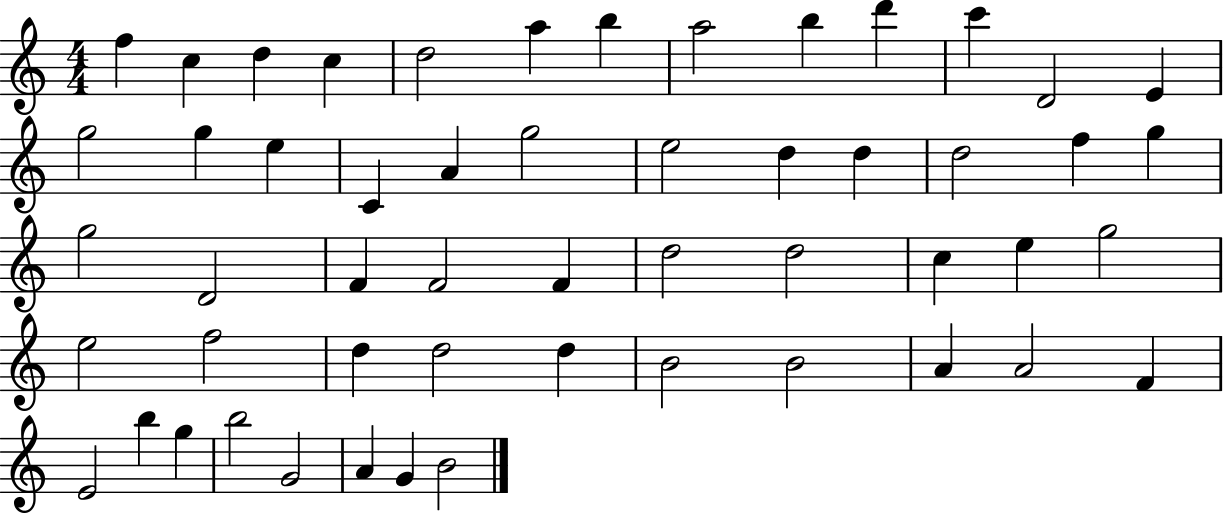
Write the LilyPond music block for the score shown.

{
  \clef treble
  \numericTimeSignature
  \time 4/4
  \key c \major
  f''4 c''4 d''4 c''4 | d''2 a''4 b''4 | a''2 b''4 d'''4 | c'''4 d'2 e'4 | \break g''2 g''4 e''4 | c'4 a'4 g''2 | e''2 d''4 d''4 | d''2 f''4 g''4 | \break g''2 d'2 | f'4 f'2 f'4 | d''2 d''2 | c''4 e''4 g''2 | \break e''2 f''2 | d''4 d''2 d''4 | b'2 b'2 | a'4 a'2 f'4 | \break e'2 b''4 g''4 | b''2 g'2 | a'4 g'4 b'2 | \bar "|."
}